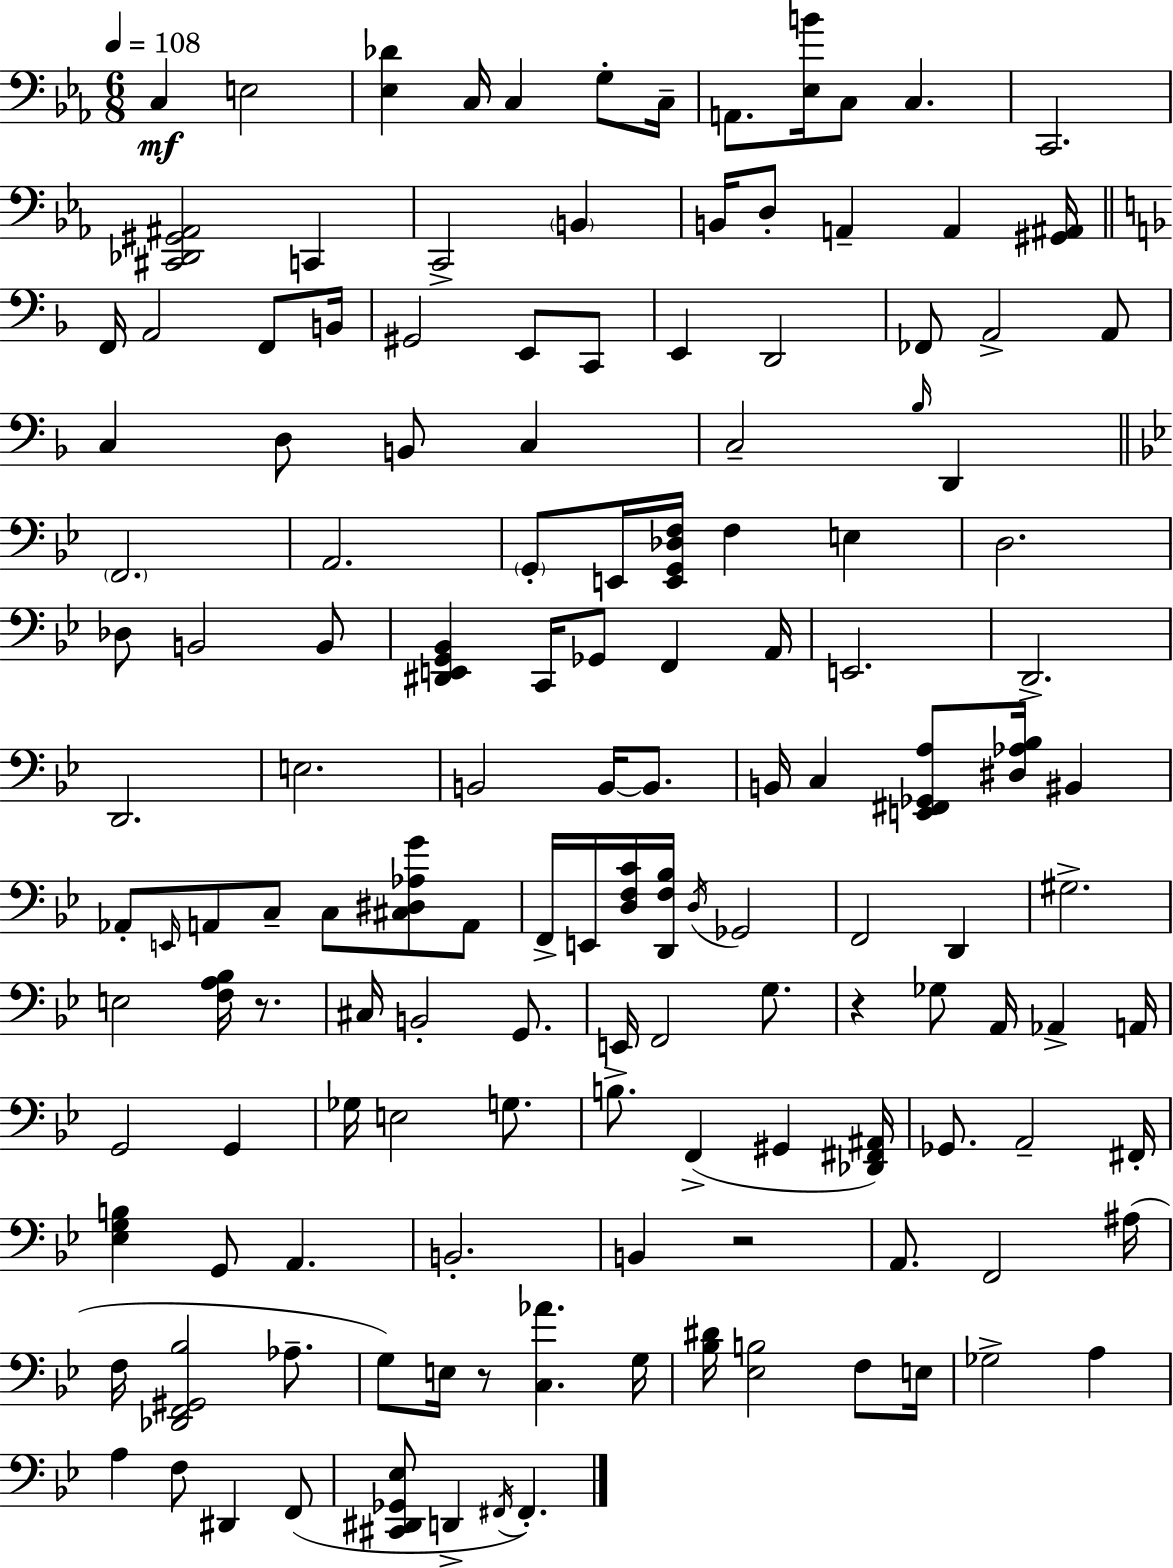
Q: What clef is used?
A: bass